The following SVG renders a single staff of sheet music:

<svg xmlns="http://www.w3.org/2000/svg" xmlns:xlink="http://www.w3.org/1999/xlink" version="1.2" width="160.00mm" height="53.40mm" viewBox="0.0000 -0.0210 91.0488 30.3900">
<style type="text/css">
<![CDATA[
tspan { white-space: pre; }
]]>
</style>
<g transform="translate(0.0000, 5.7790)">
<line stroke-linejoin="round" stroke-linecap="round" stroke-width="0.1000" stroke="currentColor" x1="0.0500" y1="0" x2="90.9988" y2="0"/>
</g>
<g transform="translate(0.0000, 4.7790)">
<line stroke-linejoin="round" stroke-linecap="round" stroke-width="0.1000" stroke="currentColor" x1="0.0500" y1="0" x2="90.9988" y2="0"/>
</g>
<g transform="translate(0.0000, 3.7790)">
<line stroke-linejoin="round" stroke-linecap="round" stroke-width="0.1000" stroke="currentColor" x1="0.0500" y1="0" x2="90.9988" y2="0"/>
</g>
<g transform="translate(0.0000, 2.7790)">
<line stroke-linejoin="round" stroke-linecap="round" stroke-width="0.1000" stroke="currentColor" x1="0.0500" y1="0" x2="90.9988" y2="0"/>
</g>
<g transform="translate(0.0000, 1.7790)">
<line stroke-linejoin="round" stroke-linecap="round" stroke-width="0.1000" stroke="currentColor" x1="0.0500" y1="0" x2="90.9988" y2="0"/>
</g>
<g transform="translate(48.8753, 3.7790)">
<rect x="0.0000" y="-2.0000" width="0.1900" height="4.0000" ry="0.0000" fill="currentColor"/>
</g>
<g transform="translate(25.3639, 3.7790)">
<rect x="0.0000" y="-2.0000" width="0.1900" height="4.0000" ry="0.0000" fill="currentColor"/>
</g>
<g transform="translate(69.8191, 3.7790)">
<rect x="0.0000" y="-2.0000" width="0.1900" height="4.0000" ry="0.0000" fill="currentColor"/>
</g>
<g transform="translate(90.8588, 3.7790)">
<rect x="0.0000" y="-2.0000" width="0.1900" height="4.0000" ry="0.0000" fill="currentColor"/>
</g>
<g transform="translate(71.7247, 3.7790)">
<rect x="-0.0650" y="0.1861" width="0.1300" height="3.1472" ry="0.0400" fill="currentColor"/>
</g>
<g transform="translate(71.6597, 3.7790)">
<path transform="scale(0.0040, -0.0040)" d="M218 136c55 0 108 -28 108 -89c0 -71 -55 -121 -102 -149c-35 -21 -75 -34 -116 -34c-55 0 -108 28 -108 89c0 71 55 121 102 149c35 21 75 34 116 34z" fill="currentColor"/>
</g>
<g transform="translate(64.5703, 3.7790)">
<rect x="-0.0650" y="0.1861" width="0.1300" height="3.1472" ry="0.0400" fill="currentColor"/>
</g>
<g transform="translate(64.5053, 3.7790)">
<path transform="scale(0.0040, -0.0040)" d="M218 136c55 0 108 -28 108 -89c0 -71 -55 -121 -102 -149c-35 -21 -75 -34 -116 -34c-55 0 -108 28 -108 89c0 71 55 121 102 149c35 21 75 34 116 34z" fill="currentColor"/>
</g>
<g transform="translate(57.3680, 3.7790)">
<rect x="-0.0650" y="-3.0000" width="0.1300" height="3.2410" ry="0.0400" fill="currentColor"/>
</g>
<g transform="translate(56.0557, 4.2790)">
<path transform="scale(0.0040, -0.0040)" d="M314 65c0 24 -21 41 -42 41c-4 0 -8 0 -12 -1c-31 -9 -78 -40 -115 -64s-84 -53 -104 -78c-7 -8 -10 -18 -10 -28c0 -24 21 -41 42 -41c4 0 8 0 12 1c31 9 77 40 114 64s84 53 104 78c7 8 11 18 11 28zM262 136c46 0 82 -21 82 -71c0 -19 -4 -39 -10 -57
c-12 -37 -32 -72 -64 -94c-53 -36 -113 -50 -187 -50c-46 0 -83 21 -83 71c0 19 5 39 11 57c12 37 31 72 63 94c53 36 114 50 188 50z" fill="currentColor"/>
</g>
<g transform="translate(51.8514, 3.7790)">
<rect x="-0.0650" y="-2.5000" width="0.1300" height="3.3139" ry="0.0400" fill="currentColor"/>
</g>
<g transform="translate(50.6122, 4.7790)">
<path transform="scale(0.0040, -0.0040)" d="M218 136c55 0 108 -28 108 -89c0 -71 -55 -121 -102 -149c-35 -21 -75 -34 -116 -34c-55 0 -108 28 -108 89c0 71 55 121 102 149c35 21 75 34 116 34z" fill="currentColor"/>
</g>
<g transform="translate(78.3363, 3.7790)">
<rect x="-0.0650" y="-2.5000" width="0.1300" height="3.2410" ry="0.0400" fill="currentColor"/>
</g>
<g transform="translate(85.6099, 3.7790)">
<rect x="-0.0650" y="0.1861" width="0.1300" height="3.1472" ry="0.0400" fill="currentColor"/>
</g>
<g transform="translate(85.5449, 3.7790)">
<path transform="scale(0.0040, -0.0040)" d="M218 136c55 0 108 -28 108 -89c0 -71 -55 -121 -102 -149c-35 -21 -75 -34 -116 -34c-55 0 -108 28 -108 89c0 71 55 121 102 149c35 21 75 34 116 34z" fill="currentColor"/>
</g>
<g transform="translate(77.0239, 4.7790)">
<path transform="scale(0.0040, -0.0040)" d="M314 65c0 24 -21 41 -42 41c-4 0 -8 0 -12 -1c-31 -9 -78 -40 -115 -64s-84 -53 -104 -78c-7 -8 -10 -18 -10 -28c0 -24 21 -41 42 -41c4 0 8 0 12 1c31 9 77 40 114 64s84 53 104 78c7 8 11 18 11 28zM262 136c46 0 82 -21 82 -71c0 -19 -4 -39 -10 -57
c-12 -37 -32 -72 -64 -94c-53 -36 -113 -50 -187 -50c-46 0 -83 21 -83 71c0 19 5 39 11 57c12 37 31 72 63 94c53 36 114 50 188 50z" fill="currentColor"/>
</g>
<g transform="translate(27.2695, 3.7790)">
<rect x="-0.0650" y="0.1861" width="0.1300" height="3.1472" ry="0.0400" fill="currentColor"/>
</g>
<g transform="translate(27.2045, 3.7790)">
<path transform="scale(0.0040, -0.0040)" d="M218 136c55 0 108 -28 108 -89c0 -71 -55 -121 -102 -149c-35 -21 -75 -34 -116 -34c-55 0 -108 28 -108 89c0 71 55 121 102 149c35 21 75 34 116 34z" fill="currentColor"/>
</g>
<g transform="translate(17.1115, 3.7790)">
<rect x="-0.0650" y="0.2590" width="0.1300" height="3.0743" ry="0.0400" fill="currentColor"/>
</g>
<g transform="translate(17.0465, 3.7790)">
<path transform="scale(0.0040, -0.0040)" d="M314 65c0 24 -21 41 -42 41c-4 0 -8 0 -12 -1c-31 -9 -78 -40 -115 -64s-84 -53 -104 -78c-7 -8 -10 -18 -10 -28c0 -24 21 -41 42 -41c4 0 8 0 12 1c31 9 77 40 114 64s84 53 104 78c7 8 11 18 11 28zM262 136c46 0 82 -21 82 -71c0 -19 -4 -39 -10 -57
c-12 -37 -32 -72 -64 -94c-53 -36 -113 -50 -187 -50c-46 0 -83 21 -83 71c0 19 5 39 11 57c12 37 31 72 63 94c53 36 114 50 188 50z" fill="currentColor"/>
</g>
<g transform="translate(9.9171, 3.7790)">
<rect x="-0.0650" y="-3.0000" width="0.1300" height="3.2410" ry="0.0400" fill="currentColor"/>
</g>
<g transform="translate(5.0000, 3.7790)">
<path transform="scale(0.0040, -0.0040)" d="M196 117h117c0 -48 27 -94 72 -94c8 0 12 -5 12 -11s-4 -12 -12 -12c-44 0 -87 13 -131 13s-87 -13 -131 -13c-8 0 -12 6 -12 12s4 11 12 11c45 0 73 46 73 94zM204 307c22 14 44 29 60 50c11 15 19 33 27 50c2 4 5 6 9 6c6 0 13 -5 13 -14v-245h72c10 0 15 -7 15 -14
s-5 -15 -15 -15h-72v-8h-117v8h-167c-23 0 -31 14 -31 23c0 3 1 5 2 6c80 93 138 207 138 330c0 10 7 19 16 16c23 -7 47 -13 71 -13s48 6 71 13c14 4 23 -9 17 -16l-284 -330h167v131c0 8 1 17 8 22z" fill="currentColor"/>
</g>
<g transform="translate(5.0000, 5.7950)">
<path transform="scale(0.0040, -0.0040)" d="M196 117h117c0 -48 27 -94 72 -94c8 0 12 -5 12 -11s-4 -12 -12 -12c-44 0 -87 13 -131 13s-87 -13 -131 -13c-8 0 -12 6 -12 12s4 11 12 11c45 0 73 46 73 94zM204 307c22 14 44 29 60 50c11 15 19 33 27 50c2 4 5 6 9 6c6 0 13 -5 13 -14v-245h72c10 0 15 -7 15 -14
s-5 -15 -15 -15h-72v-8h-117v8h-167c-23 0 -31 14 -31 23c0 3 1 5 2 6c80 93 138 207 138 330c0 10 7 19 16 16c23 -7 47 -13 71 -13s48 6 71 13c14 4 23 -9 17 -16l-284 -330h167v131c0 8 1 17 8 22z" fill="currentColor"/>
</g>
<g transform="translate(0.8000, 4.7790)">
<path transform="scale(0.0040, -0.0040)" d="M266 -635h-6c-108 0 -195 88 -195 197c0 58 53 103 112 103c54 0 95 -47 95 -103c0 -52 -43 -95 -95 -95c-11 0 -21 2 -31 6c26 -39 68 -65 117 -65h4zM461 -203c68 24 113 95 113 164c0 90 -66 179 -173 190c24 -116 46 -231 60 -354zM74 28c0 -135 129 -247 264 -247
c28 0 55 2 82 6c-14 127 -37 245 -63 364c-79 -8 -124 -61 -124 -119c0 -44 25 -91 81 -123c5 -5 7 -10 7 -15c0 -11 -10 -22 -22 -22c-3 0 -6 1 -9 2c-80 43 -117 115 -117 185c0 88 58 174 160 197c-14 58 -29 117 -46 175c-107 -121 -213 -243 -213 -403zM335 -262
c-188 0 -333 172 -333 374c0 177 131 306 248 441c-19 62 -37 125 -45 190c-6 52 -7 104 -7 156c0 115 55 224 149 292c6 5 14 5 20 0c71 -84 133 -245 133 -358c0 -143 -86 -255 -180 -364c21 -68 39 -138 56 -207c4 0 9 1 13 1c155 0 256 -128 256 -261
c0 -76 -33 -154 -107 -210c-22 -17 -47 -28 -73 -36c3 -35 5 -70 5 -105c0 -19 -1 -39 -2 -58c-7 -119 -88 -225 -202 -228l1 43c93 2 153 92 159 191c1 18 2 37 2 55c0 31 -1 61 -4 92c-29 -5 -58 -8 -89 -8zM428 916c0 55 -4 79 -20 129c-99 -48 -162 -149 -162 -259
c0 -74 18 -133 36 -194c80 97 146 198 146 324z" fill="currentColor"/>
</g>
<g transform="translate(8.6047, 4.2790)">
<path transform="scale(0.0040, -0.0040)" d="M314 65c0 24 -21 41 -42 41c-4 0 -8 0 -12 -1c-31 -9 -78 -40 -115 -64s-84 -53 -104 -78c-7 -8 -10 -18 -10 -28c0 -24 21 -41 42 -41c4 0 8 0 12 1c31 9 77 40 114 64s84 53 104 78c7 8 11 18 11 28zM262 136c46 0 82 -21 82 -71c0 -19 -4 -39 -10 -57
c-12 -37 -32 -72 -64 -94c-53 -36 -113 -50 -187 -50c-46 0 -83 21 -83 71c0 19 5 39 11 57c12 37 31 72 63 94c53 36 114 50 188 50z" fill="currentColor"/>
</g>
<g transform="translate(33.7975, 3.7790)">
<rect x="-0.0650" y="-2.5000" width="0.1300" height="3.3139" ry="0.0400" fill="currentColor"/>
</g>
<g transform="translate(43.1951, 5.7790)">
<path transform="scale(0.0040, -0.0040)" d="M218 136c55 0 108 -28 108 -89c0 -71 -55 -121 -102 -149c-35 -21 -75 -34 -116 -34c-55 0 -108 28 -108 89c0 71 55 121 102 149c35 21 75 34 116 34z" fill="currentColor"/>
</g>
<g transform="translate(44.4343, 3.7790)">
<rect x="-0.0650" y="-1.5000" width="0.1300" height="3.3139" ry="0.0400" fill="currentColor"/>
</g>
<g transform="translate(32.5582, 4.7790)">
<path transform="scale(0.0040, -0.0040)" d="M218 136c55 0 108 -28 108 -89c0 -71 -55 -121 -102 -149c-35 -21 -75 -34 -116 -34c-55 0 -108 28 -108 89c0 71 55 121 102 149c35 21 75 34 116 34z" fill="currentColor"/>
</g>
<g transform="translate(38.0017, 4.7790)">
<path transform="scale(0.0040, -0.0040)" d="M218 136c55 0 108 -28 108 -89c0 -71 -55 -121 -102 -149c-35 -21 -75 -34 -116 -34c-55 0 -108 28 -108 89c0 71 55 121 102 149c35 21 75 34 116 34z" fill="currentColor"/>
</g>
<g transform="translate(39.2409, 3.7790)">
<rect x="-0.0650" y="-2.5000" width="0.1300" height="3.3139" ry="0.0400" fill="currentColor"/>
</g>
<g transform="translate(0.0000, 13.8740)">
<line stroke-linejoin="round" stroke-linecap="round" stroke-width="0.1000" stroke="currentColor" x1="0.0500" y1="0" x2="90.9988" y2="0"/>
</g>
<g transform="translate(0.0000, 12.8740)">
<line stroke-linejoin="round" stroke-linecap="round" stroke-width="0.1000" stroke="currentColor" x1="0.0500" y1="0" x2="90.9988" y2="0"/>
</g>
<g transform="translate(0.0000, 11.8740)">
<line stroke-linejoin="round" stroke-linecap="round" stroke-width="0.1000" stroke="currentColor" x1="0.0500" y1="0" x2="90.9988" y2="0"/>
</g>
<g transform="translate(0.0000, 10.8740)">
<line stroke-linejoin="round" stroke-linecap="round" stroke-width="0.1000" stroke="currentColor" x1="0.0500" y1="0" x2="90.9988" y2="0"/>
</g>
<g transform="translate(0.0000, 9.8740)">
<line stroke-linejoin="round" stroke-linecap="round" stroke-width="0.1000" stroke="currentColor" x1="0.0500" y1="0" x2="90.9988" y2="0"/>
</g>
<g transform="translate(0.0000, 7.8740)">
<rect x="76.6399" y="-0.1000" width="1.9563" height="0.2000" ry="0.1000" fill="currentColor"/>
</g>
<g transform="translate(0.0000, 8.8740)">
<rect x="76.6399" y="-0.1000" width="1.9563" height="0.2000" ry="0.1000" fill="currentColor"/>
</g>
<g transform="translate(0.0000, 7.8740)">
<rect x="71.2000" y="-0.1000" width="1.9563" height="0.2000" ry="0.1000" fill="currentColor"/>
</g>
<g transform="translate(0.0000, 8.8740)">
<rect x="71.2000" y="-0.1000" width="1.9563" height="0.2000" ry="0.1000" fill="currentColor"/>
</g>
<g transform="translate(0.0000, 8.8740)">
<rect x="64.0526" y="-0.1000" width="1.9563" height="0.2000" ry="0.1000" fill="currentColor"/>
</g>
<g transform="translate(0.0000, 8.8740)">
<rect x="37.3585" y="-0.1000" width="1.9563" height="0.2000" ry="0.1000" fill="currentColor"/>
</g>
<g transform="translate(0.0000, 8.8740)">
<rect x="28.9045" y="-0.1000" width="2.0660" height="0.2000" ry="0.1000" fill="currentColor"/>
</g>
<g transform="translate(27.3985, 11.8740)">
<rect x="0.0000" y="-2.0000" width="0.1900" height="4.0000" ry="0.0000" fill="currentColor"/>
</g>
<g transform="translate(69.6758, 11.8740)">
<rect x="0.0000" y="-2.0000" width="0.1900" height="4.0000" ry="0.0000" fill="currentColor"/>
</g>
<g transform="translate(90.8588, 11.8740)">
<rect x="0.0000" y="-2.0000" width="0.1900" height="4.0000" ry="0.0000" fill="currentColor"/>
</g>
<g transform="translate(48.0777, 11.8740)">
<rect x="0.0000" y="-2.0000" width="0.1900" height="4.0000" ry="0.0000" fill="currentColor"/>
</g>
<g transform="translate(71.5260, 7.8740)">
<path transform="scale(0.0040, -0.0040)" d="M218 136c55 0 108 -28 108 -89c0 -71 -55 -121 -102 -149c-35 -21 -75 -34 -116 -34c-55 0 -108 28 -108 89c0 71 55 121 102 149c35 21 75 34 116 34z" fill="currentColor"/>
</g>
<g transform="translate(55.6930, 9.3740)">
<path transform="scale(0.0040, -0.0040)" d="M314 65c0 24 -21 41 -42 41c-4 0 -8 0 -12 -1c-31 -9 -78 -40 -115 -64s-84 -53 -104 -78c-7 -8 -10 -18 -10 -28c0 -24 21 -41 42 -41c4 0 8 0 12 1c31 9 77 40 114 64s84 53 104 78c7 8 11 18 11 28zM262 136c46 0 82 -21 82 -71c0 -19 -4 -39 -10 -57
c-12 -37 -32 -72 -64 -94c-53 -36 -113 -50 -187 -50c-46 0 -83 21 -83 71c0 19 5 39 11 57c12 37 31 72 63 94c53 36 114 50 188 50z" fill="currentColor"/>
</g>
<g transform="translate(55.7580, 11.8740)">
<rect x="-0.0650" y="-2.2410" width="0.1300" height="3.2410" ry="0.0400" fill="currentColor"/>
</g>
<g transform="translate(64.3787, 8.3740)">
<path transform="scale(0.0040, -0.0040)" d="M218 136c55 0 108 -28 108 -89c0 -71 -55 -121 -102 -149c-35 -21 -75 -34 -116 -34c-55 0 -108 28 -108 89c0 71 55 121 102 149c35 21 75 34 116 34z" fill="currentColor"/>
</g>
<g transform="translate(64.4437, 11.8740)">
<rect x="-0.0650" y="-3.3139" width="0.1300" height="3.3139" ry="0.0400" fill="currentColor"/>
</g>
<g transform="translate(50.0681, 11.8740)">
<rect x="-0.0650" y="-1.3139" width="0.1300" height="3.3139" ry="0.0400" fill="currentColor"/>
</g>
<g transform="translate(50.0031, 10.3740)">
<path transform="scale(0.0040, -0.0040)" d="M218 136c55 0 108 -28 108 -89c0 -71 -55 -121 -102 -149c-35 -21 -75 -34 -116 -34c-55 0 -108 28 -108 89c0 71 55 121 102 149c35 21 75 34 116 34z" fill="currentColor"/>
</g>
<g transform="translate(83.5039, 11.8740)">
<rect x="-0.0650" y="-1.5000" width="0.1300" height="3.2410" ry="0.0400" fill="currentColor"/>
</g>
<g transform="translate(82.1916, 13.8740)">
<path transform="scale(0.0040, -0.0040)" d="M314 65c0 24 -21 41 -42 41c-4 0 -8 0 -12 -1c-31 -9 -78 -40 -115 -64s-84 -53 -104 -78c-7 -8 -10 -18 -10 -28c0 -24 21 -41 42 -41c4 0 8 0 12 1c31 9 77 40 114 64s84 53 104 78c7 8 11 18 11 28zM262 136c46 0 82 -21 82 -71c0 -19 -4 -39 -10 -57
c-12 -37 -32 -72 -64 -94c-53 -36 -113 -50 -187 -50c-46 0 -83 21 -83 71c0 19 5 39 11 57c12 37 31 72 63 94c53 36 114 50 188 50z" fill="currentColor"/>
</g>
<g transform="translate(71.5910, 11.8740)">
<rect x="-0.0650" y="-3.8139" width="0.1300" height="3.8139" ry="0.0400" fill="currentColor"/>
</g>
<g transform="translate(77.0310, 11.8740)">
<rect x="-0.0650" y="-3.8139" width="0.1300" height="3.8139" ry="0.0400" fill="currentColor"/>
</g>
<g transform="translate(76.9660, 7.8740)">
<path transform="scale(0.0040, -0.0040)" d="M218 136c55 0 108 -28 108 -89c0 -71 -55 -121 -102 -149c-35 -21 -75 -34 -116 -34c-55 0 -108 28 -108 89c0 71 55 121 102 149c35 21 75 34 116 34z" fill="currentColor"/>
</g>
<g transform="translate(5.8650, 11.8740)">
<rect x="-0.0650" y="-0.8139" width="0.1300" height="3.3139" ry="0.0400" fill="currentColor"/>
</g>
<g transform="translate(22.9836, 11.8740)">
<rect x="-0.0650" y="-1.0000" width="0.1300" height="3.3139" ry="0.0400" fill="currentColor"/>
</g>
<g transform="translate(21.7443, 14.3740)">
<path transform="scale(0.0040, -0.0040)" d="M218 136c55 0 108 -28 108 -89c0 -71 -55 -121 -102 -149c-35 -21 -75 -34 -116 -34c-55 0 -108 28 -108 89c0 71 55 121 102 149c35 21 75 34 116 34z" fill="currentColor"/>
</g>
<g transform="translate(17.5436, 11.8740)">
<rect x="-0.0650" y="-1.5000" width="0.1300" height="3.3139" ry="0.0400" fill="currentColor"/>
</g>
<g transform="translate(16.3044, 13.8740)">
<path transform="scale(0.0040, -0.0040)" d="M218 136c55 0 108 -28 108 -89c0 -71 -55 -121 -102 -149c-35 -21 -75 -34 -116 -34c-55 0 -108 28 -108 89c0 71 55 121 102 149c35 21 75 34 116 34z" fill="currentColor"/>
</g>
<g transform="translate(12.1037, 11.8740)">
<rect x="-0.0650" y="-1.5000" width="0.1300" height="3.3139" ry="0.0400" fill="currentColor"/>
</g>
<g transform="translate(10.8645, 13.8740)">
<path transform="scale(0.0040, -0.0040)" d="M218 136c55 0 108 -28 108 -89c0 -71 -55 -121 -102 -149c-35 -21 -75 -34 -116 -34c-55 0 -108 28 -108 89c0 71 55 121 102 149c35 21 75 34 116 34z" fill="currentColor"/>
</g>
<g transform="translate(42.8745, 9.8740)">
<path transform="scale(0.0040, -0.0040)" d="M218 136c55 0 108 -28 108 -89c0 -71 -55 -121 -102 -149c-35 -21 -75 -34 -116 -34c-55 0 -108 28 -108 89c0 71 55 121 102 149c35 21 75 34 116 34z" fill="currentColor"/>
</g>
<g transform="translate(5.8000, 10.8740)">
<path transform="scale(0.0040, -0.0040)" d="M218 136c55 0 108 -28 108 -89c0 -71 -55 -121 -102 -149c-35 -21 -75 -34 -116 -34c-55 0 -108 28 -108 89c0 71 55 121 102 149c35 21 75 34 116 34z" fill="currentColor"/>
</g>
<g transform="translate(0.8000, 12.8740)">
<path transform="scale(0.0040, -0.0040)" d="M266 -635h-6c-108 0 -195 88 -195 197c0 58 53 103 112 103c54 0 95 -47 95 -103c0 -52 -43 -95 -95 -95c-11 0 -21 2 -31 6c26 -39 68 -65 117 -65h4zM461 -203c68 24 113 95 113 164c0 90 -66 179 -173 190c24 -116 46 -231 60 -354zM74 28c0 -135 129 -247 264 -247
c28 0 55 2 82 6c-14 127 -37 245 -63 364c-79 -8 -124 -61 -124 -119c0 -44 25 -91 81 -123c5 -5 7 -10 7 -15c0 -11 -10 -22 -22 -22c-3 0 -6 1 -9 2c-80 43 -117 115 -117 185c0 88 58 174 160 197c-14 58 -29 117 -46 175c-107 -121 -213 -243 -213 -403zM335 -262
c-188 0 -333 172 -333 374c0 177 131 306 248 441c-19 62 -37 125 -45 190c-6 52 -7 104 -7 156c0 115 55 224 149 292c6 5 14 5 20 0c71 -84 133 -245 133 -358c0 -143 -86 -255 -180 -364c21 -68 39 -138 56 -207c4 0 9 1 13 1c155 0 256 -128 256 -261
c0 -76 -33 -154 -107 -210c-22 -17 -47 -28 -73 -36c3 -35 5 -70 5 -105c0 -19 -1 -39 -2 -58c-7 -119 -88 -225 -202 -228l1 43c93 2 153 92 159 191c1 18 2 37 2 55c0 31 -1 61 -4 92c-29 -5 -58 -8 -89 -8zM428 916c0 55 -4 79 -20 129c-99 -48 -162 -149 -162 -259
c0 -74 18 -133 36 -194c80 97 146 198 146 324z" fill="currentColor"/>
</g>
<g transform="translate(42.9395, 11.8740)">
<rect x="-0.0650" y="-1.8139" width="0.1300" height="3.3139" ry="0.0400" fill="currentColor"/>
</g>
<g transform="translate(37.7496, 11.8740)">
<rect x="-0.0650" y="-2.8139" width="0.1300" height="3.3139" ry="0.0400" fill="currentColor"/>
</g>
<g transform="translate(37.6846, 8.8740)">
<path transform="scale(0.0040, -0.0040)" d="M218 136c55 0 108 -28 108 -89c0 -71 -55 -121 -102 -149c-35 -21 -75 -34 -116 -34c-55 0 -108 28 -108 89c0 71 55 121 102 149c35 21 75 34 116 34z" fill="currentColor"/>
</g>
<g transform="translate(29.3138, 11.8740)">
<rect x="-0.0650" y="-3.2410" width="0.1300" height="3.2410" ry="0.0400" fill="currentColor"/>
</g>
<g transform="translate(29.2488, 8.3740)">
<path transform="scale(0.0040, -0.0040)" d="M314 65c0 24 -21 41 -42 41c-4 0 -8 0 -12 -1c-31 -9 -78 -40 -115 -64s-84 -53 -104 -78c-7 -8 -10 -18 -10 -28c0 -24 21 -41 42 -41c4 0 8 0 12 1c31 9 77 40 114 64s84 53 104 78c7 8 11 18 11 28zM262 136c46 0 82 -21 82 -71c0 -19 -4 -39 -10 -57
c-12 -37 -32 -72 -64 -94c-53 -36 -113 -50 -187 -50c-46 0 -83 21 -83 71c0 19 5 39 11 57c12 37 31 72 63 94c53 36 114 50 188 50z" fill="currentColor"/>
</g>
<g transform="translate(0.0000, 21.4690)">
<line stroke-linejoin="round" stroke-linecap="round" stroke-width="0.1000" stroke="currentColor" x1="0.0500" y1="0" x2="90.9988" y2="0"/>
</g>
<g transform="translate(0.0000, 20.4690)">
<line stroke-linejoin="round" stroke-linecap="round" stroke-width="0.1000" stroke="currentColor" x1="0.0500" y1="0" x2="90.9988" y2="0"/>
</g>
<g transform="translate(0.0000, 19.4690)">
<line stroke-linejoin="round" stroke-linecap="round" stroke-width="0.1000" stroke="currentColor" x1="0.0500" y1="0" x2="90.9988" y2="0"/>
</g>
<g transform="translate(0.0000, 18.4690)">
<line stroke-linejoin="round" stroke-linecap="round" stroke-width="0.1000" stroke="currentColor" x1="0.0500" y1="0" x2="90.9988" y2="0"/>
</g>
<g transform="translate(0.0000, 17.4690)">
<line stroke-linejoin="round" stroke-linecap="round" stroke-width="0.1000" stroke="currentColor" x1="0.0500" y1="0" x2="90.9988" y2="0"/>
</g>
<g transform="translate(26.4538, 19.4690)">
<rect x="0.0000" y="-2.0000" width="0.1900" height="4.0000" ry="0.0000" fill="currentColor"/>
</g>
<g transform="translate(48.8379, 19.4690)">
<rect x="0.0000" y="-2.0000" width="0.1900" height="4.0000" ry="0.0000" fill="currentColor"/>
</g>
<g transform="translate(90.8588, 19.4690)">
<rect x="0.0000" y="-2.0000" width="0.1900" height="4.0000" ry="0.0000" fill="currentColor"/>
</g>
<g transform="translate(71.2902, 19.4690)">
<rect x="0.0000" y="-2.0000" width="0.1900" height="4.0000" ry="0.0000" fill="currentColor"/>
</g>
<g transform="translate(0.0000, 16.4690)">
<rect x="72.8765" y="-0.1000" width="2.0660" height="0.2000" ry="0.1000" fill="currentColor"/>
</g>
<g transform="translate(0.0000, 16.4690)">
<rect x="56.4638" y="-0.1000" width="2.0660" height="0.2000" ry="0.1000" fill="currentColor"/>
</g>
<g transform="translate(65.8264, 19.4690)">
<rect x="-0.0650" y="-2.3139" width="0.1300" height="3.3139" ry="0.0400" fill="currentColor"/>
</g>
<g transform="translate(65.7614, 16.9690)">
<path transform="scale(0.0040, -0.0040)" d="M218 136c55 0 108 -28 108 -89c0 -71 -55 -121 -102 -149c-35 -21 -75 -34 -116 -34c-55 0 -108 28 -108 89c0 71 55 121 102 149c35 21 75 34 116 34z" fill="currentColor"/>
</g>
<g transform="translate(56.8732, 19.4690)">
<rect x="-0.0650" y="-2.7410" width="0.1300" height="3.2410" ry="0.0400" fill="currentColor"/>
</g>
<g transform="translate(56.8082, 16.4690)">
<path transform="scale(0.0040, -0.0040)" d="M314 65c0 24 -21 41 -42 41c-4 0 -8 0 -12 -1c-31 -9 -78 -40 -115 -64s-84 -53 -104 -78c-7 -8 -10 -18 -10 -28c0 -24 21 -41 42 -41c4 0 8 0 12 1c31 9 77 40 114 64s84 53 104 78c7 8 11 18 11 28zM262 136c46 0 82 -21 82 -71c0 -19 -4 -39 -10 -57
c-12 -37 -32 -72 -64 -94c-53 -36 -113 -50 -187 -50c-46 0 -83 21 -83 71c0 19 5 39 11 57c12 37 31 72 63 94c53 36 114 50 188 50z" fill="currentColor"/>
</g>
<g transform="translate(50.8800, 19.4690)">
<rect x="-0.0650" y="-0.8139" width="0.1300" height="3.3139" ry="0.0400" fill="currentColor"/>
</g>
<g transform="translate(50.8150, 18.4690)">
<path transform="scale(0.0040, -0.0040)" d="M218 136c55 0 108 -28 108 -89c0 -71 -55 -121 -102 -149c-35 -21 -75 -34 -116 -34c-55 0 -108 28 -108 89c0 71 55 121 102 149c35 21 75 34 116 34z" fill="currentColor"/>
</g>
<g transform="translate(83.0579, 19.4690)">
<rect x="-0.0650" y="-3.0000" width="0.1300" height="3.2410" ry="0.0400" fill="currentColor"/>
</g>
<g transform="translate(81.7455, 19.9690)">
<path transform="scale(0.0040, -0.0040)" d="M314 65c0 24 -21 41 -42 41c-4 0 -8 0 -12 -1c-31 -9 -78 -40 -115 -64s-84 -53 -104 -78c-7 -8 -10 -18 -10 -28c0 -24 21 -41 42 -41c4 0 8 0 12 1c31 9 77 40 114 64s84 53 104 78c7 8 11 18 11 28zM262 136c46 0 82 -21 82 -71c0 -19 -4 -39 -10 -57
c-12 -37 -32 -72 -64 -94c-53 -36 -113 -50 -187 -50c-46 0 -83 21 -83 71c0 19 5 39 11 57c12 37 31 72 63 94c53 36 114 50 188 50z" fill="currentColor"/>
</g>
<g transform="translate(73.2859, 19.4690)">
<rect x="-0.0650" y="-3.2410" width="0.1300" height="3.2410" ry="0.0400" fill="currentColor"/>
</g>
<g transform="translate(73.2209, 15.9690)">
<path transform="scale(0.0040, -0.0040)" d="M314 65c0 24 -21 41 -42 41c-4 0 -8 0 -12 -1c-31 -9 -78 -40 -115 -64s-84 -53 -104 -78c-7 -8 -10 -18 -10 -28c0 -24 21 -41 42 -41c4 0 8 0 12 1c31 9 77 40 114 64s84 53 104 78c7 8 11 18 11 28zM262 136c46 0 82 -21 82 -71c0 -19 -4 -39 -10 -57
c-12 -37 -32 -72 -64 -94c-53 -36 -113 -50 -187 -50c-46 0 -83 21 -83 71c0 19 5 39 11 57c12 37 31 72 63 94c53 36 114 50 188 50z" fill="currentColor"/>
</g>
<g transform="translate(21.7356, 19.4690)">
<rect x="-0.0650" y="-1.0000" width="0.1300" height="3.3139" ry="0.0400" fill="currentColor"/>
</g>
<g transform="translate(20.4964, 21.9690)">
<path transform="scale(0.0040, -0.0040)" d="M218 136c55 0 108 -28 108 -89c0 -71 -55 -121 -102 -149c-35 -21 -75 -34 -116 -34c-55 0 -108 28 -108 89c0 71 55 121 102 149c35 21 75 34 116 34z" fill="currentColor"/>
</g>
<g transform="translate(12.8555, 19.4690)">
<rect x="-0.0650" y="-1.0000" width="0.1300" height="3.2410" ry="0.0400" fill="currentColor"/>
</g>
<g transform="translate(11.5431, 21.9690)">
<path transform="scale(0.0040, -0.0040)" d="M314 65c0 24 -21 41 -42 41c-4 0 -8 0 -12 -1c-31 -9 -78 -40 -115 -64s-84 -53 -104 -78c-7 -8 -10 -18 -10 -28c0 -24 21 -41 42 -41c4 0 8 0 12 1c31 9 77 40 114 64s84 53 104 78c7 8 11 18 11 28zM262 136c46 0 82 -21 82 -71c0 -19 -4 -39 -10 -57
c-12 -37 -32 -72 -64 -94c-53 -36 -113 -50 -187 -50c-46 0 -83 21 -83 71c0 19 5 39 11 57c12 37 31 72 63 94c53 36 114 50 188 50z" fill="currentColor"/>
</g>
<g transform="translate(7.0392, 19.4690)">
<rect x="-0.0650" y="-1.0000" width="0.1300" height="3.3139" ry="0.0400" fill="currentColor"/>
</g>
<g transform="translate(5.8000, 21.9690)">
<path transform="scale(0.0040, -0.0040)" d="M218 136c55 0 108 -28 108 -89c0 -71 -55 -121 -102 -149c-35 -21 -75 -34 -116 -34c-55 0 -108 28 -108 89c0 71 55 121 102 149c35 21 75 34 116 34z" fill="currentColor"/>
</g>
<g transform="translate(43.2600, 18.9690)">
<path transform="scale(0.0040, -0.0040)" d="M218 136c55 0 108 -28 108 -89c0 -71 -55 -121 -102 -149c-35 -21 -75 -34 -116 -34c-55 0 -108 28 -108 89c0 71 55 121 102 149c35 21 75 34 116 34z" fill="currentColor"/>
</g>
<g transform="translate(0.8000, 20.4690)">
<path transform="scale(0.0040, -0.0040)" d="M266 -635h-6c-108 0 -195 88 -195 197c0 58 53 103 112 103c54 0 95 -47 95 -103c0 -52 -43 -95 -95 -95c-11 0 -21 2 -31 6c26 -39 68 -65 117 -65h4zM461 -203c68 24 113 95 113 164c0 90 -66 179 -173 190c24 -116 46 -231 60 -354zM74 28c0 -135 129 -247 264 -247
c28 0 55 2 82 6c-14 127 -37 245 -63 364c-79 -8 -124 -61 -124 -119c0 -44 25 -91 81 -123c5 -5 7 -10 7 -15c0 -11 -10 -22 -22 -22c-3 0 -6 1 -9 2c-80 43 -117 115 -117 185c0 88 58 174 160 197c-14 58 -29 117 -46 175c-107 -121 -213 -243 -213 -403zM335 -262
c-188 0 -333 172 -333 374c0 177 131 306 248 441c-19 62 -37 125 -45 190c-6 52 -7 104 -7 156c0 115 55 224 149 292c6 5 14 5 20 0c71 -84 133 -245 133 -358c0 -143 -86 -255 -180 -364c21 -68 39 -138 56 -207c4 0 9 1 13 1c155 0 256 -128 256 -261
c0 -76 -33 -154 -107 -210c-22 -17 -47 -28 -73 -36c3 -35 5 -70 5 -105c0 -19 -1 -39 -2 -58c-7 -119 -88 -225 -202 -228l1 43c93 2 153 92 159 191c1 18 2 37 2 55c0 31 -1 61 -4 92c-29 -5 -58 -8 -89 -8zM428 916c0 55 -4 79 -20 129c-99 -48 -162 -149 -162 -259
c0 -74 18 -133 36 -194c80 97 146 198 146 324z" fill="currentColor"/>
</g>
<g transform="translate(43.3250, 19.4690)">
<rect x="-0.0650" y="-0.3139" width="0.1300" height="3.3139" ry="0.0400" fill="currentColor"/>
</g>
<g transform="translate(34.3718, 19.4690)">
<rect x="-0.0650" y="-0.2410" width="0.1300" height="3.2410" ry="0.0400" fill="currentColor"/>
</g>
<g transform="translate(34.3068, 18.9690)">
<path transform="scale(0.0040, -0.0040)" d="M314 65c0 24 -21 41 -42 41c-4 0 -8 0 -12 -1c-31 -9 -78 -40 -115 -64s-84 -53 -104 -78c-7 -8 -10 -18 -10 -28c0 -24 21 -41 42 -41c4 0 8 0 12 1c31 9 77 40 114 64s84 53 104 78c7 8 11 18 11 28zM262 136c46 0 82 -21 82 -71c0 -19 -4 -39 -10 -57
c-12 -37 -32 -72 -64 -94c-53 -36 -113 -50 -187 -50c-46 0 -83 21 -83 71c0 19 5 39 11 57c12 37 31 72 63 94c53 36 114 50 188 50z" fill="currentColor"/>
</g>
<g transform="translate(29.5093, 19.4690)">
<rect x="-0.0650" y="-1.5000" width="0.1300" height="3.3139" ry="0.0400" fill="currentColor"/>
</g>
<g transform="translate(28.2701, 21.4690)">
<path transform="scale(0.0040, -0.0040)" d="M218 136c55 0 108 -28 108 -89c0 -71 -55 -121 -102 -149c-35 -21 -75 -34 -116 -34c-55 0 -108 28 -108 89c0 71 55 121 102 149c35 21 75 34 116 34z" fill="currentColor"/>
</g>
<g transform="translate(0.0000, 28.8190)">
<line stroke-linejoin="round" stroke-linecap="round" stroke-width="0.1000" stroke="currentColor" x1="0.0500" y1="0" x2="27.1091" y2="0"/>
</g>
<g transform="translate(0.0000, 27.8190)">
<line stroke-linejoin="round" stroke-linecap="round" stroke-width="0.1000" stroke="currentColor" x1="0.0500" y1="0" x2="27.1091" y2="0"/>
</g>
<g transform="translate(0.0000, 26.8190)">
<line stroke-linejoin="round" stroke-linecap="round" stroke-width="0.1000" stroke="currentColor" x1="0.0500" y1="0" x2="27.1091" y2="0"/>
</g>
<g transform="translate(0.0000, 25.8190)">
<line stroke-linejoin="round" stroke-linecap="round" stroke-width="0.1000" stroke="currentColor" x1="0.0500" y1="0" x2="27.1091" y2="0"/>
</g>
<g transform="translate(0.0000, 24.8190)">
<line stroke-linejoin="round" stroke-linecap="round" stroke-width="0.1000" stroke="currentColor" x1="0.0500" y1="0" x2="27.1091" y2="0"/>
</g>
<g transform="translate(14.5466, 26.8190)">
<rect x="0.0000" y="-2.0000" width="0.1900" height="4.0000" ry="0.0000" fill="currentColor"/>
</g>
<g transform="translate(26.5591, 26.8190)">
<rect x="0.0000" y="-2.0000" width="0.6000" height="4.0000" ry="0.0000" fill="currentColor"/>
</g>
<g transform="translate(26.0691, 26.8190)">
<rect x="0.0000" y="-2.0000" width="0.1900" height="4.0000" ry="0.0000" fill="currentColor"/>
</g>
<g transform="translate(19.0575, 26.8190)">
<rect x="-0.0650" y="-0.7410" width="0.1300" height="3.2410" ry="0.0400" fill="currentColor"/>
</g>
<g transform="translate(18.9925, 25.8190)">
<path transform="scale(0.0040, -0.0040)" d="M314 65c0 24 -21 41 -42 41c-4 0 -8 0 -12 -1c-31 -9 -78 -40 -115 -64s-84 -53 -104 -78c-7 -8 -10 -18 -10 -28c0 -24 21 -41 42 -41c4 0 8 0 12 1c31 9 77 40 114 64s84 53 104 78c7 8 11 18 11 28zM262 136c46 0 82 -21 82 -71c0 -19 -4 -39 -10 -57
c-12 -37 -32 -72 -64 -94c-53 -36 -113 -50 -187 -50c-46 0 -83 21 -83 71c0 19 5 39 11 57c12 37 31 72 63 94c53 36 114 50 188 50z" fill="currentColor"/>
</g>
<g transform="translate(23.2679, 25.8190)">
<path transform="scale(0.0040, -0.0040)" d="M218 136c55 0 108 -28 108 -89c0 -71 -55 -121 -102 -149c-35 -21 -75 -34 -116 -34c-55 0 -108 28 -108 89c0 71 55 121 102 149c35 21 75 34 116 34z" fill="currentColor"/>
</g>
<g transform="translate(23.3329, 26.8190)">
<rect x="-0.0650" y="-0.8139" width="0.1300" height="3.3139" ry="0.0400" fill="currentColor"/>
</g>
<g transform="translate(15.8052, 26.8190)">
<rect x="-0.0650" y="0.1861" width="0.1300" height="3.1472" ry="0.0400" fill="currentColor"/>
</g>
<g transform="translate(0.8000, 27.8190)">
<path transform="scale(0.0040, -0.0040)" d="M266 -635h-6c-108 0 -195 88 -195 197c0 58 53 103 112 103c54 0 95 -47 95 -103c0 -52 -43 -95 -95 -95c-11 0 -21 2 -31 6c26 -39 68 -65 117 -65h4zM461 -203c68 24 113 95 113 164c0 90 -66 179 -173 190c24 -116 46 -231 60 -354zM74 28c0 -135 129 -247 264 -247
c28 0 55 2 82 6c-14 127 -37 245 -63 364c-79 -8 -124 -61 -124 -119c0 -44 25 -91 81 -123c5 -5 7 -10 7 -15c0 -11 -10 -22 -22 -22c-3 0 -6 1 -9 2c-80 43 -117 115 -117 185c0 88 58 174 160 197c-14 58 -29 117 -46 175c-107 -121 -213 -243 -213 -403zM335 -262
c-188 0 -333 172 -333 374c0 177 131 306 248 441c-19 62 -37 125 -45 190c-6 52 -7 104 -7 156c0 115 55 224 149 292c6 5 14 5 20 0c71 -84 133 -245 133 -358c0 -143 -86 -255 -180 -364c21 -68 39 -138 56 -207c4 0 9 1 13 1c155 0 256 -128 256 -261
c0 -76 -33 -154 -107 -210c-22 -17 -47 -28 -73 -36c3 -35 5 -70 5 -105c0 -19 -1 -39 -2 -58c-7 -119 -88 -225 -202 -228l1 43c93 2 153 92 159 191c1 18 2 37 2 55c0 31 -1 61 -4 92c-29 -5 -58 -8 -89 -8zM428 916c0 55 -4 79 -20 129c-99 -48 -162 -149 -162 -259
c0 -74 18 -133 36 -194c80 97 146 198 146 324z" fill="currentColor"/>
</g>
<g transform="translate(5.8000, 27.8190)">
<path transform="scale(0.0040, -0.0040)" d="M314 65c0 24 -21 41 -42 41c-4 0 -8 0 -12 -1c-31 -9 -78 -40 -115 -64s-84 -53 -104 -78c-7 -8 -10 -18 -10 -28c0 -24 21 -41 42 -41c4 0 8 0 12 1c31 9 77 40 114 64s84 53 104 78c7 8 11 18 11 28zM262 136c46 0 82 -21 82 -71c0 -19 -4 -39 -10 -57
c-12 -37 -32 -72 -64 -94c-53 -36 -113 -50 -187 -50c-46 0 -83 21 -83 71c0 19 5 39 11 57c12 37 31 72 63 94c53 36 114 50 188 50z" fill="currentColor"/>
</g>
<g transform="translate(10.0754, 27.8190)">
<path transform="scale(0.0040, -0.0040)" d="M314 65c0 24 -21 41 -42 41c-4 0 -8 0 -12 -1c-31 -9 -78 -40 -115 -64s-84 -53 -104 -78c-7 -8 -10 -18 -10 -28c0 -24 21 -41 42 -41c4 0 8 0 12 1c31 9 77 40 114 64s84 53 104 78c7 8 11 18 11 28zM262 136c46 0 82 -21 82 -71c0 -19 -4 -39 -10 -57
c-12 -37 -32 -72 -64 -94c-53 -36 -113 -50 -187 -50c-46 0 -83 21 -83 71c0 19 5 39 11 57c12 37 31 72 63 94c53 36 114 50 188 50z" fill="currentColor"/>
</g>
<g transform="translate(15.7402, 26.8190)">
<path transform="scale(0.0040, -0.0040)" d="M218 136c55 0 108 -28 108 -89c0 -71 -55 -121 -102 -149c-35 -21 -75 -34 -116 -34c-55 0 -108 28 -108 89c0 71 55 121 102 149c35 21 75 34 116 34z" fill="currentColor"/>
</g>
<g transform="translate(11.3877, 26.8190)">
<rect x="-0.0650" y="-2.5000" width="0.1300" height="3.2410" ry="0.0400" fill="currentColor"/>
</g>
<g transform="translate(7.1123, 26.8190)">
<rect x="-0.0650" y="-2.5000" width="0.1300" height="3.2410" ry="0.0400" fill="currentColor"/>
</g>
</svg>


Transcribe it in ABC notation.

X:1
T:
M:4/4
L:1/8
K:C
A4 B4 | B2 G2 G2 E2 | G2 A4 B2 | B2 G4 B2 |
d2 E2 E2 D2 | b4 a2 f2 | e2 g4 b2 | c'2 c'2 E4 |
D2 D4 D2 | E2 c4 c2 | d2 a4 g2 | b4 A4 |
G4 G4 | B2 d4 d2 |]